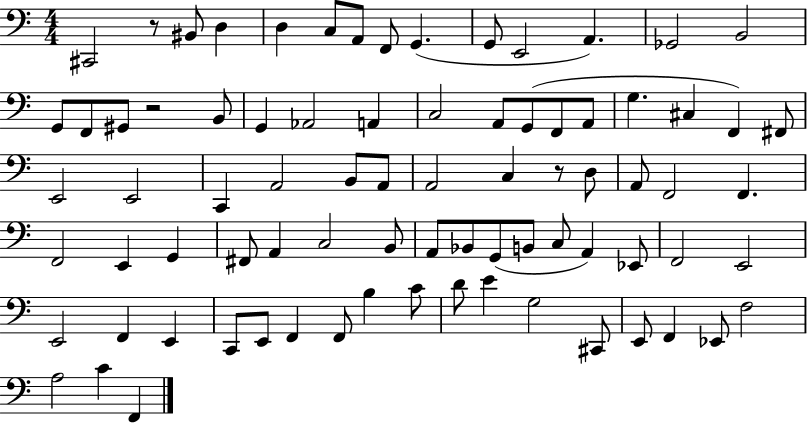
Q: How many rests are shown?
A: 3